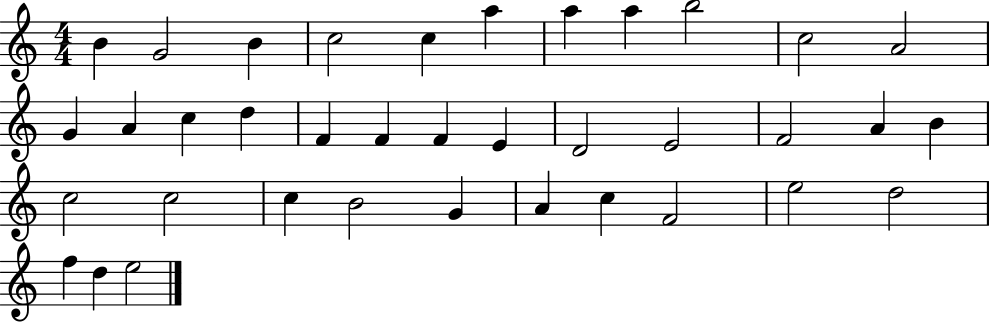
X:1
T:
M:4/4
L:1/8
K:C
B2 G4 B2 | c4 c2 a2 | a2 a2 b4 | c4 A4 |
G2 A2 c2 d2 | F2 F2 F2 E2 | D4 E4 | F4 A2 B2 |
c4 c4 | c2 B4 G2 | A2 c2 F4 | e4 d4 |
f2 d2 e4 |]